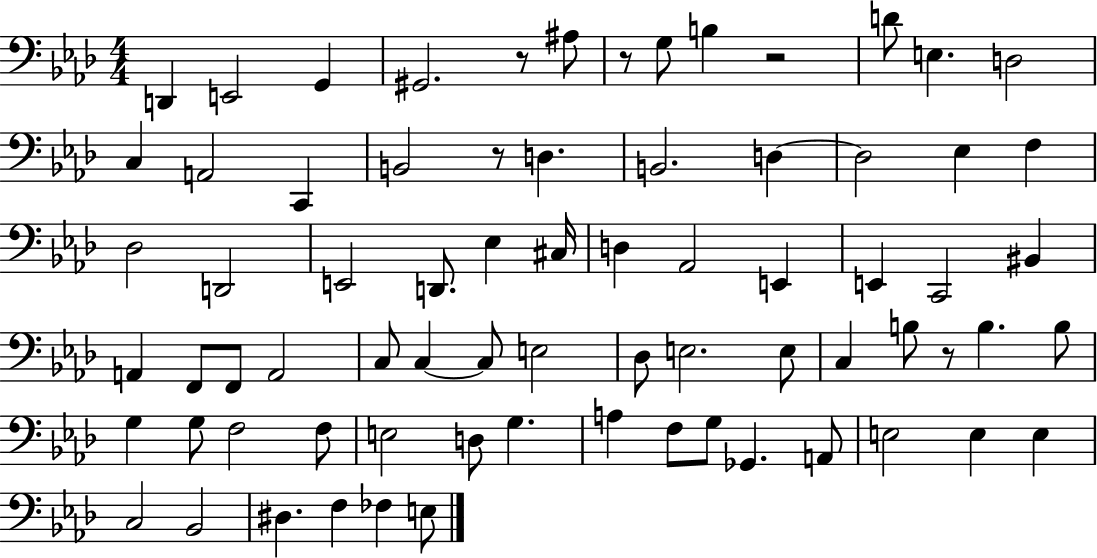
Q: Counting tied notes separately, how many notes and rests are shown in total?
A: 73